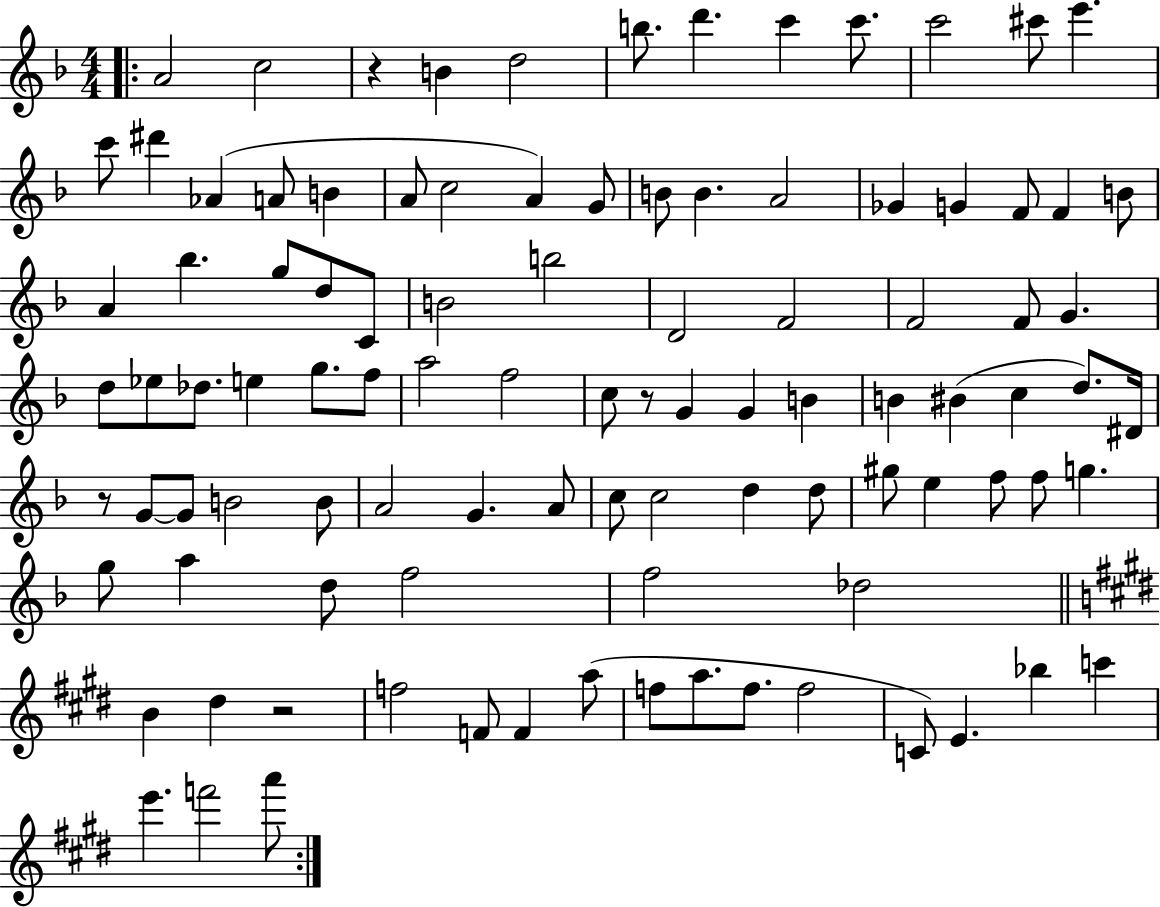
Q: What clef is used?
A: treble